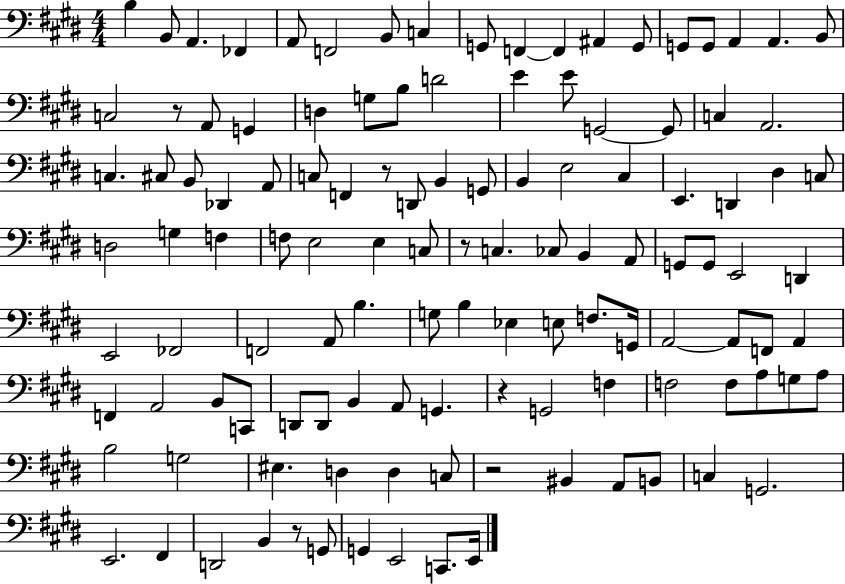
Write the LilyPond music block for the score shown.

{
  \clef bass
  \numericTimeSignature
  \time 4/4
  \key e \major
  b4 b,8 a,4. fes,4 | a,8 f,2 b,8 c4 | g,8 f,4~ f,4 ais,4 g,8 | g,8 g,8 a,4 a,4. b,8 | \break c2 r8 a,8 g,4 | d4 g8 b8 d'2 | e'4 e'8 g,2~ g,8 | c4 a,2. | \break c4. cis8 b,8 des,4 a,8 | c8 f,4 r8 d,8 b,4 g,8 | b,4 e2 cis4 | e,4. d,4 dis4 c8 | \break d2 g4 f4 | f8 e2 e4 c8 | r8 c4. ces8 b,4 a,8 | g,8 g,8 e,2 d,4 | \break e,2 fes,2 | f,2 a,8 b4. | g8 b4 ees4 e8 f8. g,16 | a,2~ a,8 f,8 a,4 | \break f,4 a,2 b,8 c,8 | d,8 d,8 b,4 a,8 g,4. | r4 g,2 f4 | f2 f8 a8 g8 a8 | \break b2 g2 | eis4. d4 d4 c8 | r2 bis,4 a,8 b,8 | c4 g,2. | \break e,2. fis,4 | d,2 b,4 r8 g,8 | g,4 e,2 c,8. e,16 | \bar "|."
}